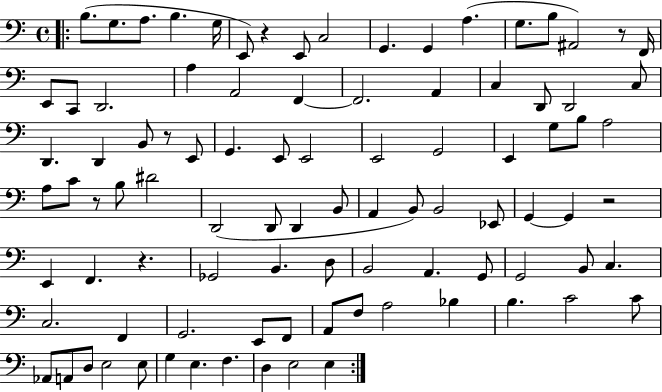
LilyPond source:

{
  \clef bass
  \time 4/4
  \defaultTimeSignature
  \key c \major
  \repeat volta 2 { \bar ".|:" b8.( g8. a8. b4. g16 | e,8) r4 e,8 c2 | g,4. g,4 a4.( | g8. b8 ais,2) r8 f,16 | \break e,8 c,8 d,2. | a4 a,2 f,4~ | f,2. a,4 | c4 d,8 d,2 c8 | \break d,4. d,4 b,8 r8 e,8 | g,4. e,8 e,2 | e,2 g,2 | e,4 g8 b8 a2 | \break a8 c'8 r8 b8 dis'2 | d,2( d,8 d,4 b,8 | a,4 b,8) b,2 ees,8 | g,4~ g,4 r2 | \break e,4 f,4. r4. | ges,2 b,4. d8 | b,2 a,4. g,8 | g,2 b,8 c4. | \break c2. f,4 | g,2. e,8 f,8 | a,8 f8 a2 bes4 | b4. c'2 c'8 | \break aes,8 a,8 d8 e2 e8 | g4 e4. f4. | d4 e2 e4 | }
}